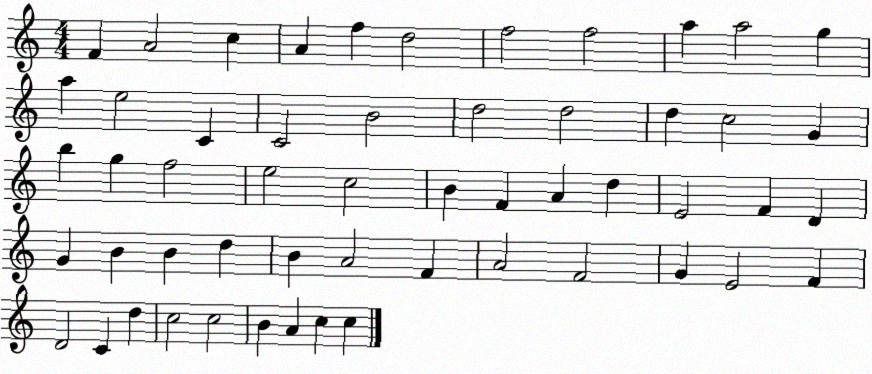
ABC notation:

X:1
T:
M:4/4
L:1/8
K:C
F2 A4 c2 | A2 f2 d4 | f4 f4 | a2 a4 g2 |
a2 e4 C2 | C4 B4 | d4 d4 | d2 c4 G2 |
b2 g2 f4 | e4 c4 | B2 F2 A2 d2 | E4 F2 D2 |
G2 B2 B2 d2 | B2 A4 F2 | A4 F4 | G2 E4 F2 |
D4 C2 d2 | c4 c4 | B2 A2 c2 c2 |]